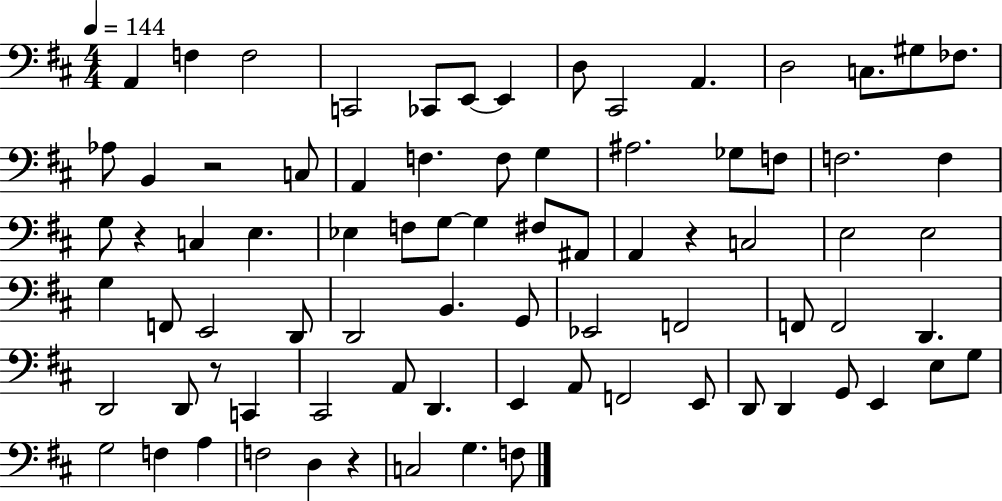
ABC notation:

X:1
T:
M:4/4
L:1/8
Q:1/4=144
K:D clef=bass
A,,2 =F,2 =F,4 | =C,,4 _C,, E,,- E,,2 | D, C,,4 A,,3 | D,4 =C,3/2 ^G, _F,3/2 |
_A, B,,2 z4 =C, | A,,2 =F,3 =F, G,2 | ^A,6 _G, =F, | =F,6 =F,2 |
G, z2 =C,2 E,3 | _E,2 =F, G,- G,2 ^F, ^A,, | A,,2 z2 =C,4 | E,4 E,4 |
G,2 =F,, E,,4 D,, | D,,4 B,,3 G,, | _E,,4 =F,,4 | =F,, =F,,4 D,,3 |
D,,4 D,, z =C,,2 | C,,4 A,, D,,3 | E,,2 A,, =F,,4 E,, | D,, D,,2 G,, E,,2 E, G, |
G,4 =F,2 A,2 | =F,4 D,2 z2 | =C,4 G,3 =F, |]